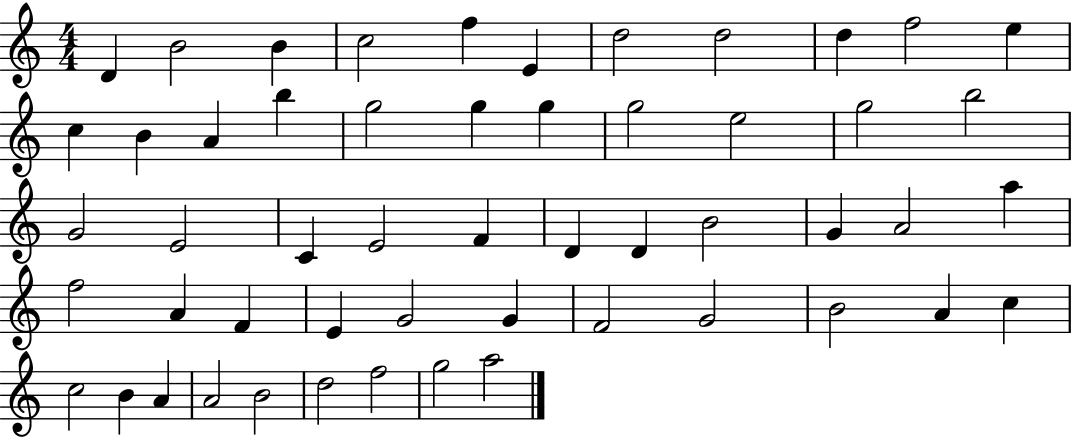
X:1
T:
M:4/4
L:1/8
K:C
D2 B4 B2 | c4 f2 E2 | d4 d4 | d2 f4 e2 |
c2 B2 A2 b2 | g4 g2 g2 | g4 e4 | g4 b4 |
G4 E4 | C2 E4 F2 | D2 D2 B4 | G2 A4 a2 |
f4 A2 F2 | E2 G4 G2 | F4 G4 | B4 A2 c2 |
c4 B2 A2 | A4 B4 | d4 f4 | g4 a4 |]